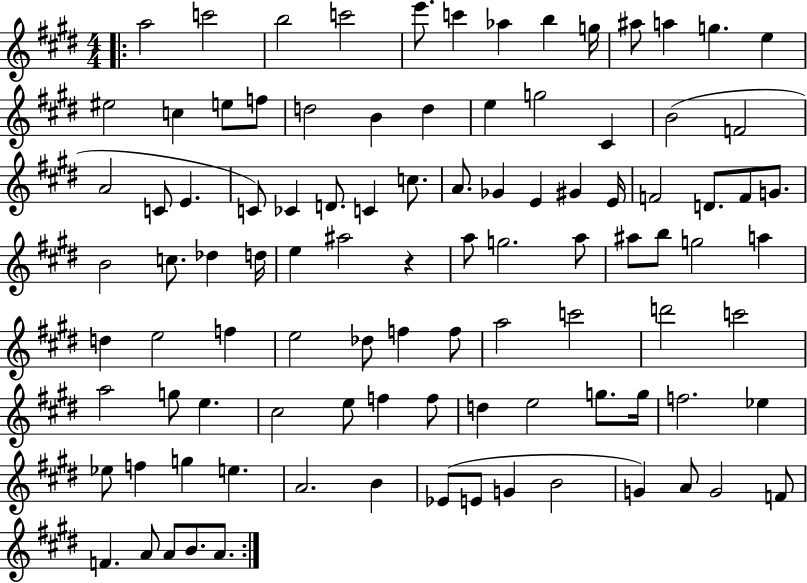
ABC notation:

X:1
T:
M:4/4
L:1/8
K:E
|: a4 =c'4 | b4 =c'4 | e'3/2 =c'2 _a2 b2 =g/2 | ^a =a2 =g3 e2 |
^e4 =c2 =e =f | =d4 B2 =d2 | e2 =g4 C2 | (B4 =F4 |
A4 =C E3 | =C) _C2 =D3/2 =C2 =c3/2 | A3/2 _G2 E2 ^G2 E/2 | =F4 =D3/2 =F =G3/2 |
B4 =c3/2 _d2 =d/2 | e2 ^a4 z2 | a =g6 a | ^a b =g4 =a2 |
=d2 e4 =f2 | e4 _d =f2 =f | a4 =c'4 | =d'4 =c'4 |
a4 =g e3 | c4 e =f2 =f | =d2 e4 =g3/2 =g/2 | =f6 _e2 |
_e =f2 =g2 =e3 | A6 B2 | (_E =E =G2 B4 | =G2) A =G4 =F |
=F3 A A B3/2 A3/2 :|